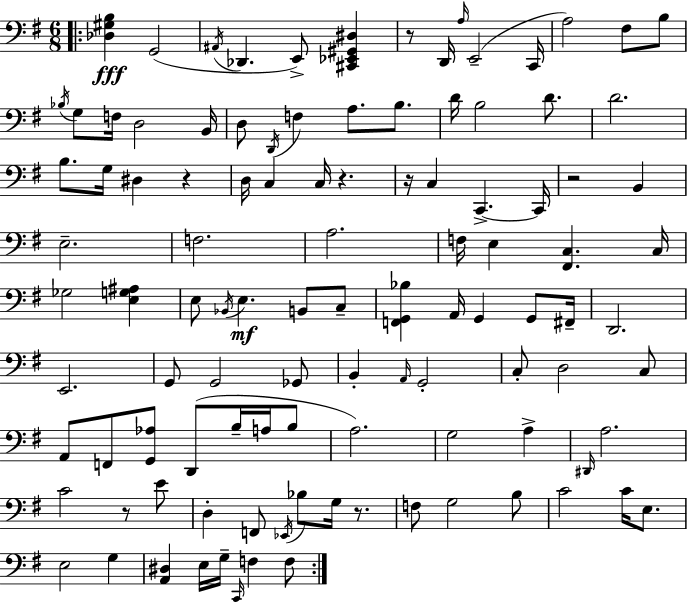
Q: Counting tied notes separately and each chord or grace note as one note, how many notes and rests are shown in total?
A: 107